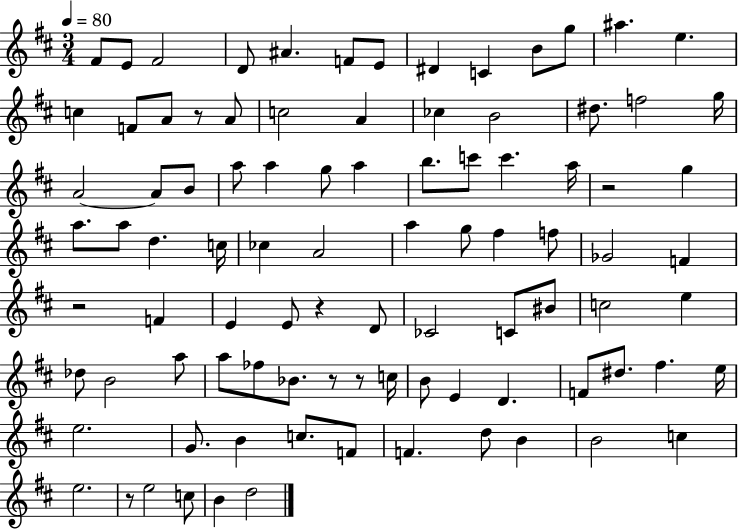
F#4/e E4/e F#4/h D4/e A#4/q. F4/e E4/e D#4/q C4/q B4/e G5/e A#5/q. E5/q. C5/q F4/e A4/e R/e A4/e C5/h A4/q Cb5/q B4/h D#5/e. F5/h G5/s A4/h A4/e B4/e A5/e A5/q G5/e A5/q B5/e. C6/e C6/q. A5/s R/h G5/q A5/e. A5/e D5/q. C5/s Cb5/q A4/h A5/q G5/e F#5/q F5/e Gb4/h F4/q R/h F4/q E4/q E4/e R/q D4/e Cb4/h C4/e B#4/e C5/h E5/q Db5/e B4/h A5/e A5/e Fb5/e Bb4/e. R/e R/e C5/s B4/e E4/q D4/q. F4/e D#5/e. F#5/q. E5/s E5/h. G4/e. B4/q C5/e. F4/e F4/q. D5/e B4/q B4/h C5/q E5/h. R/e E5/h C5/e B4/q D5/h